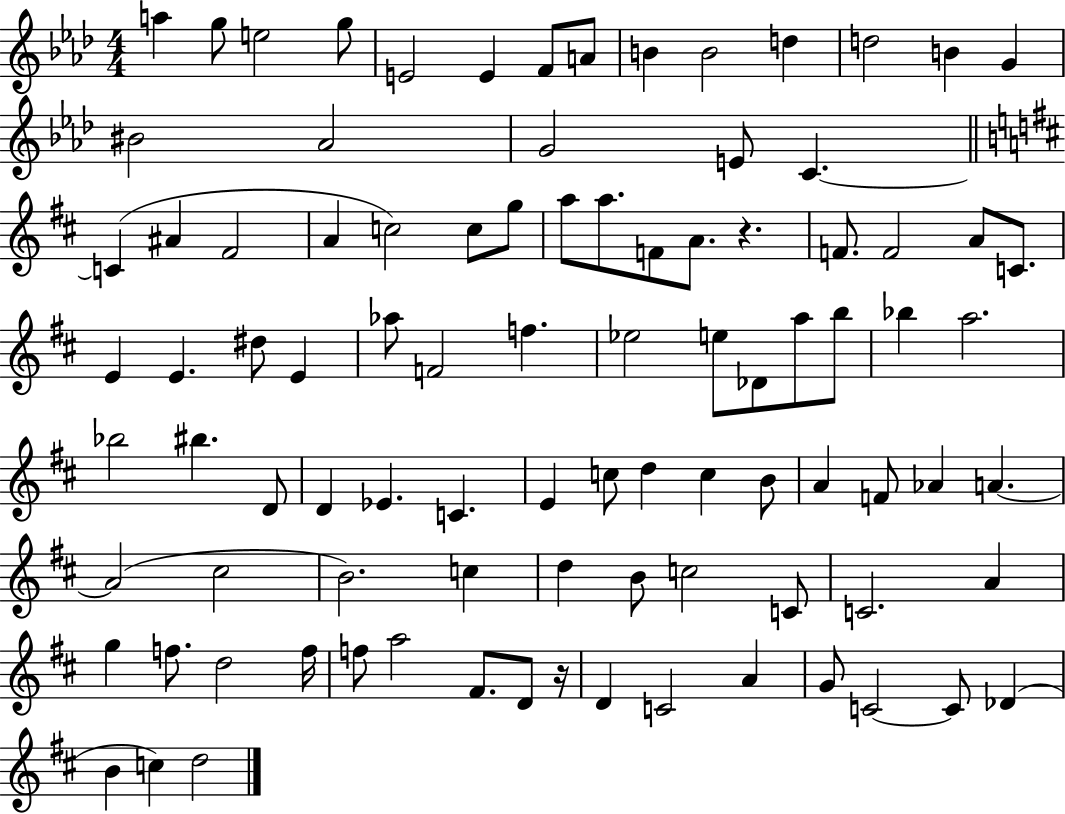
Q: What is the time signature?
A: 4/4